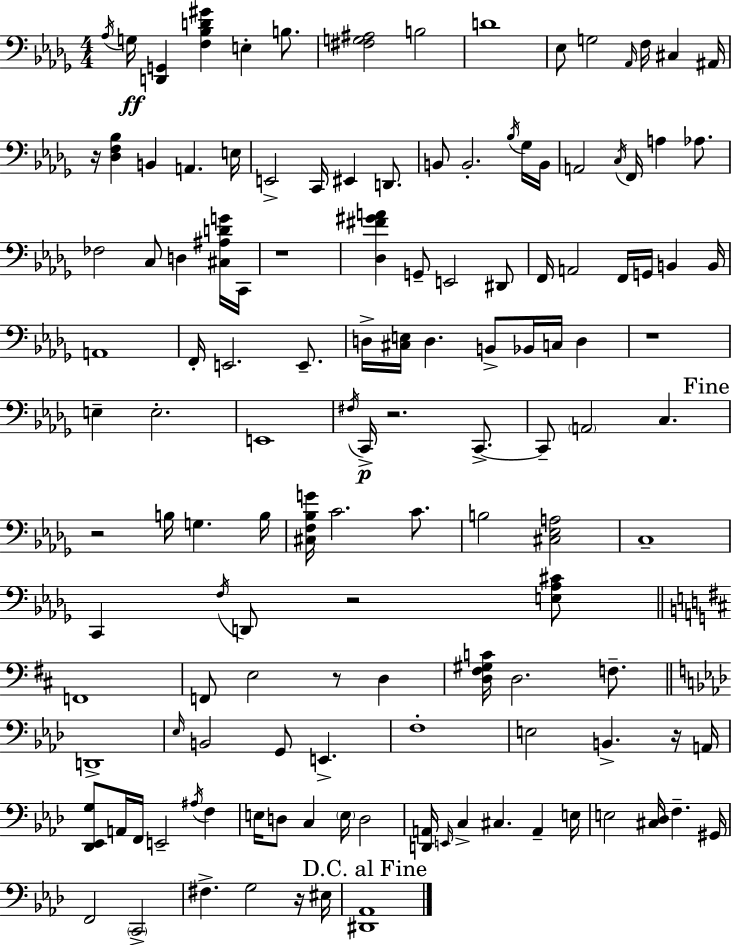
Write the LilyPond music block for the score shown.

{
  \clef bass
  \numericTimeSignature
  \time 4/4
  \key bes \minor
  \acciaccatura { aes16 }\ff g16 <d, g,>4 <f bes d' gis'>4 e4-. b8. | <fis g ais>2 b2 | d'1 | ees8 g2 \grace { aes,16 } f16 cis4 ais,16 | \break r16 <des f bes>4 b,4 a,4. e16 | e,2-> c,16 eis,4 d,8. | b,8 b,2.-. \acciaccatura { bes16 } ges16 b,16 | a,2 \acciaccatura { c16 } f,16 a4 aes8. | \break fes2 c8 d4 <cis ais d' g'>16 c,16 | r1 | <des fis' gis' a'>4 g,8-- e,2 dis,8 | f,16 a,2 f,16 g,16 b,4 b,16 | \break a,1 | f,16-. e,2. e,8.-- | d16-> <cis e>16 d4. b,8-> bes,16 c16 d4 | r1 | \break e4-- e2.-. | e,1 | \acciaccatura { fis16 } c,16->\p r2. c,8.->~ | c,8-- \parenthesize a,2 c4. | \break \once \override Score.RehearsalMark.break-visibility = #begin-of-line-invisible \once \override Score.RehearsalMark.self-alignment-X = #RIGHT \mark "Fine" r2 b16 g4. b16 | <cis f bes g'>16 c'2. c'8. | b2 <cis ees a>2 | c1-- | \break c,4 \acciaccatura { f16 } d,8 r2 <e aes cis'>8 | \bar "||" \break \key b \minor f,1 | f,8 e2 r8 d4 | <d fis gis c'>16 d2. f8.-- | \bar "||" \break \key aes \major d,1-> | \grace { ees16 } b,2 g,8 e,4.-> | f1-. | e2 b,4.-> r16 a,16 | \break <des, ees, g>8 a,16 f,16 e,2-- \acciaccatura { ais16 } f4 | e16 d8 c4 \parenthesize e16 d2 | <d, a,>16 \grace { e,16 } c4-> cis4. a,4-- e16 | e2 <cis des>16 f4.-- gis,16 | \break f,2 \parenthesize c,2-> | fis4.-> g2 r16 eis16 | <dis, aes,>1 | \once \override Score.RehearsalMark.break-visibility = #begin-of-line-invisible \once \override Score.RehearsalMark.self-alignment-X = #RIGHT \mark "D.C. al Fine" \bar "|."
}